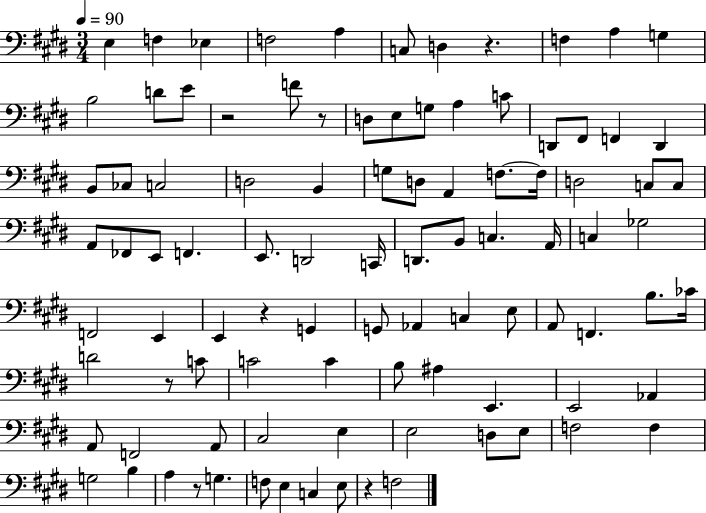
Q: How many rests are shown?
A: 7